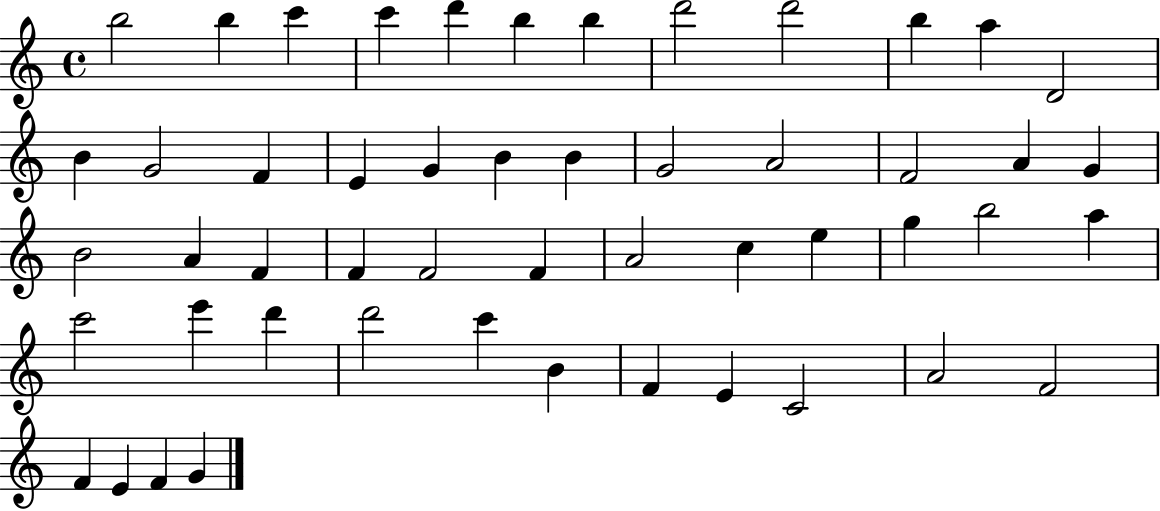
{
  \clef treble
  \time 4/4
  \defaultTimeSignature
  \key c \major
  b''2 b''4 c'''4 | c'''4 d'''4 b''4 b''4 | d'''2 d'''2 | b''4 a''4 d'2 | \break b'4 g'2 f'4 | e'4 g'4 b'4 b'4 | g'2 a'2 | f'2 a'4 g'4 | \break b'2 a'4 f'4 | f'4 f'2 f'4 | a'2 c''4 e''4 | g''4 b''2 a''4 | \break c'''2 e'''4 d'''4 | d'''2 c'''4 b'4 | f'4 e'4 c'2 | a'2 f'2 | \break f'4 e'4 f'4 g'4 | \bar "|."
}